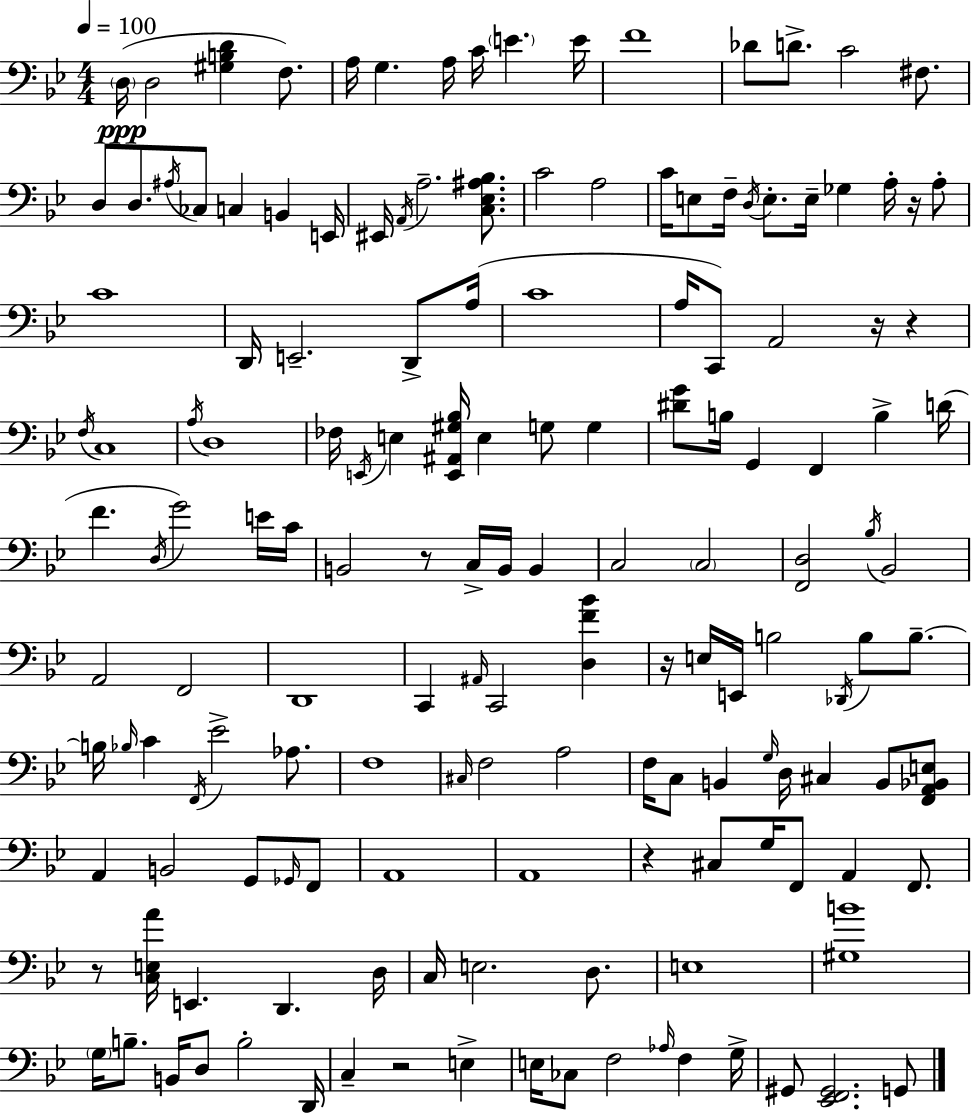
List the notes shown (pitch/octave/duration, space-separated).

D3/s D3/h [G#3,B3,D4]/q F3/e. A3/s G3/q. A3/s C4/s E4/q. E4/s F4/w Db4/e D4/e. C4/h F#3/e. D3/e D3/e. {A#3/s} Cb3/e C3/q B2/q E2/s E#2/s {A2/s} A3/h. [C3,Eb3,A#3,Bb3]/e. C4/h A3/h C4/s E3/e F3/s {D3/s} E3/e. E3/s Gb3/q A3/s R/s A3/e C4/w D2/s E2/h. D2/e A3/s C4/w A3/s C2/e A2/h R/s R/q {F3/s} C3/w {A3/s} D3/w Fb3/s {E2/s} E3/q [E2,A#2,G#3,Bb3]/s E3/q G3/e G3/q [D#4,G4]/e B3/s G2/q F2/q B3/q D4/s F4/q. {D3/s} G4/h E4/s C4/s B2/h R/e C3/s B2/s B2/q C3/h C3/h [F2,D3]/h {Bb3/s} Bb2/h A2/h F2/h D2/w C2/q {A#2/s} C2/h [D3,F4,Bb4]/q R/s E3/s E2/s B3/h {Db2/s} B3/e B3/e. B3/s {Bb3/s} C4/q {F2/s} Eb4/h Ab3/e. F3/w {C#3/s} F3/h A3/h F3/s C3/e B2/q {G3/s} D3/s C#3/q B2/e [F2,A2,Bb2,E3]/e A2/q B2/h G2/e {Gb2/s} F2/e A2/w A2/w R/q C#3/e G3/s F2/e A2/q F2/e. R/e [C3,E3,A4]/s E2/q. D2/q. D3/s C3/s E3/h. D3/e. E3/w [G#3,B4]/w G3/s B3/e. B2/s D3/e B3/h D2/s C3/q R/h E3/q E3/s Cb3/e F3/h {Ab3/s} F3/q G3/s G#2/e [Eb2,F2,G#2]/h. G2/e